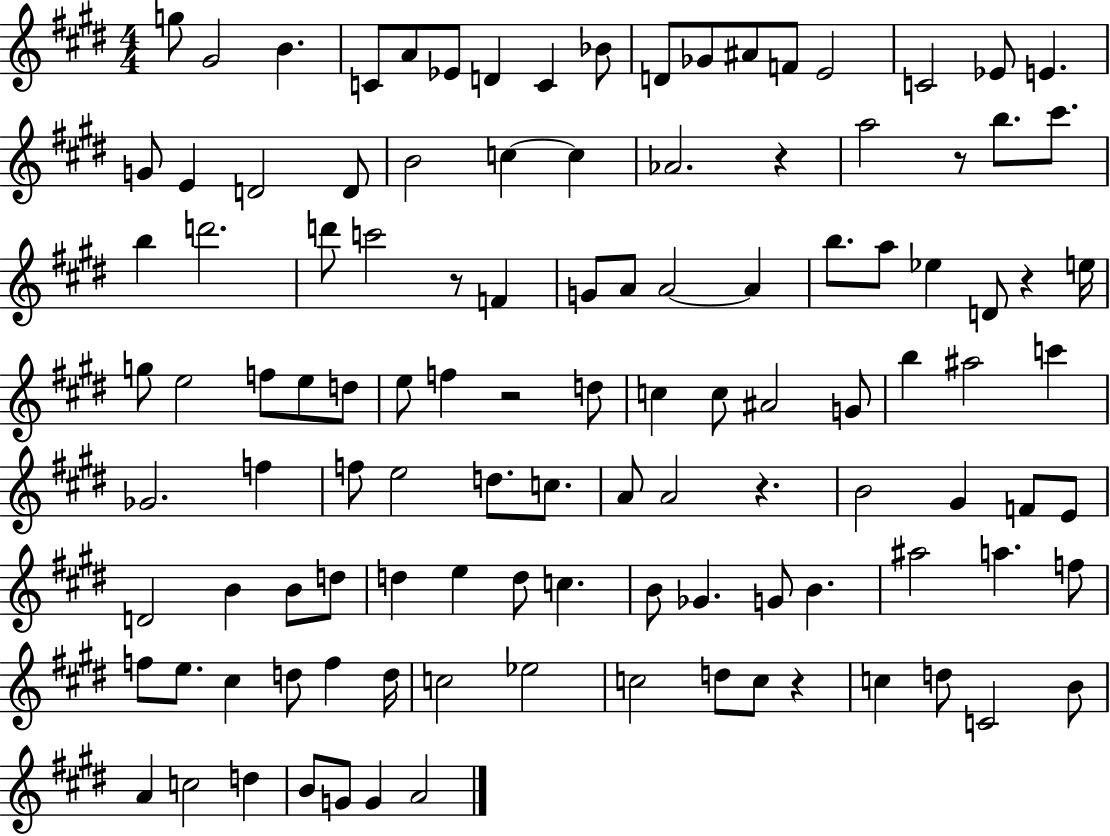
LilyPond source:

{
  \clef treble
  \numericTimeSignature
  \time 4/4
  \key e \major
  g''8 gis'2 b'4. | c'8 a'8 ees'8 d'4 c'4 bes'8 | d'8 ges'8 ais'8 f'8 e'2 | c'2 ees'8 e'4. | \break g'8 e'4 d'2 d'8 | b'2 c''4~ c''4 | aes'2. r4 | a''2 r8 b''8. cis'''8. | \break b''4 d'''2. | d'''8 c'''2 r8 f'4 | g'8 a'8 a'2~ a'4 | b''8. a''8 ees''4 d'8 r4 e''16 | \break g''8 e''2 f''8 e''8 d''8 | e''8 f''4 r2 d''8 | c''4 c''8 ais'2 g'8 | b''4 ais''2 c'''4 | \break ges'2. f''4 | f''8 e''2 d''8. c''8. | a'8 a'2 r4. | b'2 gis'4 f'8 e'8 | \break d'2 b'4 b'8 d''8 | d''4 e''4 d''8 c''4. | b'8 ges'4. g'8 b'4. | ais''2 a''4. f''8 | \break f''8 e''8. cis''4 d''8 f''4 d''16 | c''2 ees''2 | c''2 d''8 c''8 r4 | c''4 d''8 c'2 b'8 | \break a'4 c''2 d''4 | b'8 g'8 g'4 a'2 | \bar "|."
}